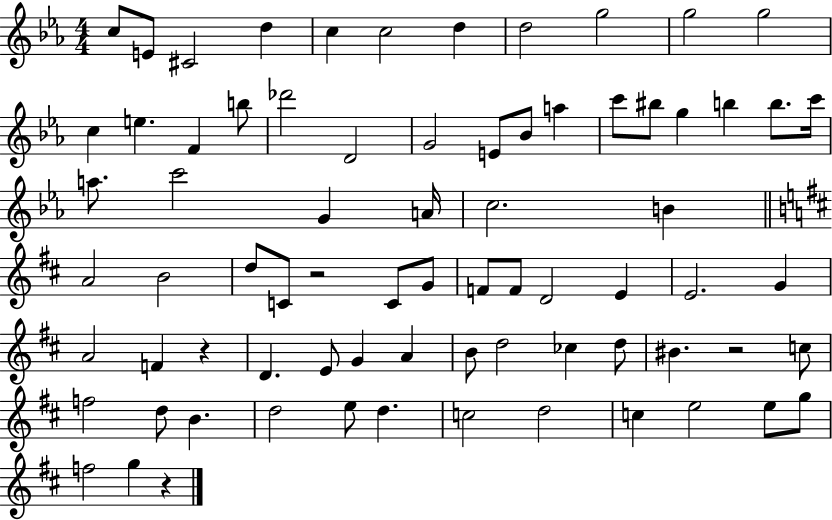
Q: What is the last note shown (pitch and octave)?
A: G5